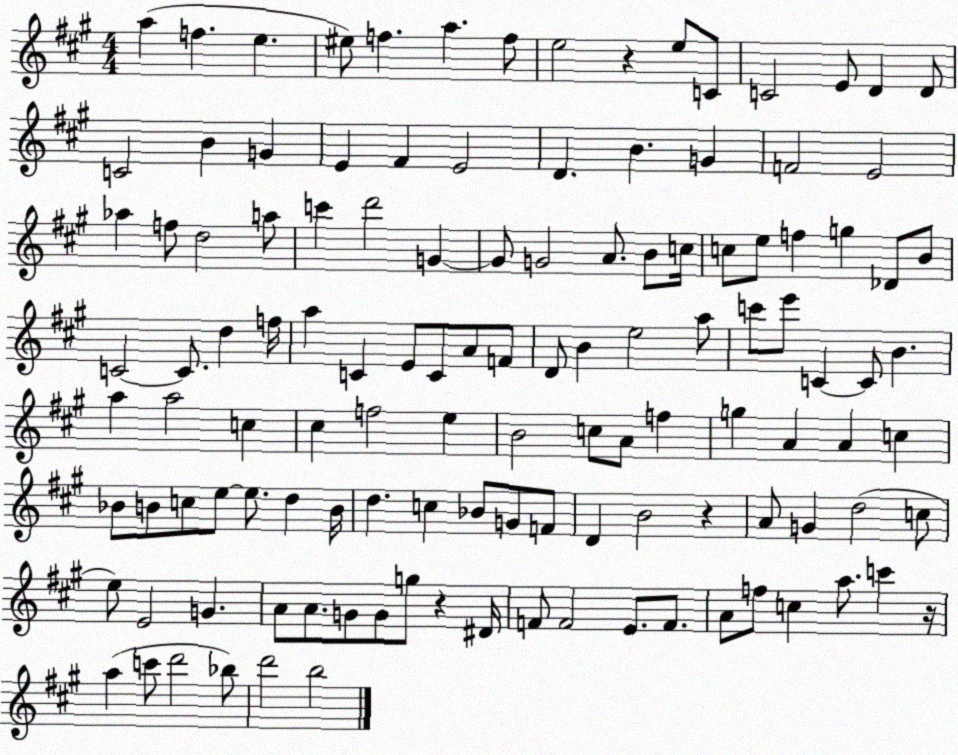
X:1
T:
M:4/4
L:1/8
K:A
(a2 =f3 e3 | ^e) =f3 a3 =f | e4 z2 e =C | =C4 E D2 D |
=C4 B2 =G2 | E2 F2 E4 | D3 B3 =G2 | =F4 E4 |
_a2 =f d4 =a | =c'2 d'4 =G2- | =G =G4 A3/2 B =c/2 | =c e =f2 =g2 _D B |
=C4- =C3/2 d2 =f/2 | a2 =C2 E =C A =F | D B2 e4 a | =c' e' =C2- =C B3 |
a2 a4 =c2 | c2 =f4 e2 | B4 =c A =f2 | =g2 A2 A2 =c2 |
_B =B =c e- e3/2 d2 =B/2 | d3 =c2 _B =G =F | D2 B4 z2 | A =G2 (d4 =c |
e) E4 =G3 | A A3/2 =G =G =g z2 ^D/2 | =F =F4 E3/2 =F3/2 | A =f =c2 a3/2 =c'2 z/2 |
(a2 =c' d'4 _b) | d'4 b4 |]